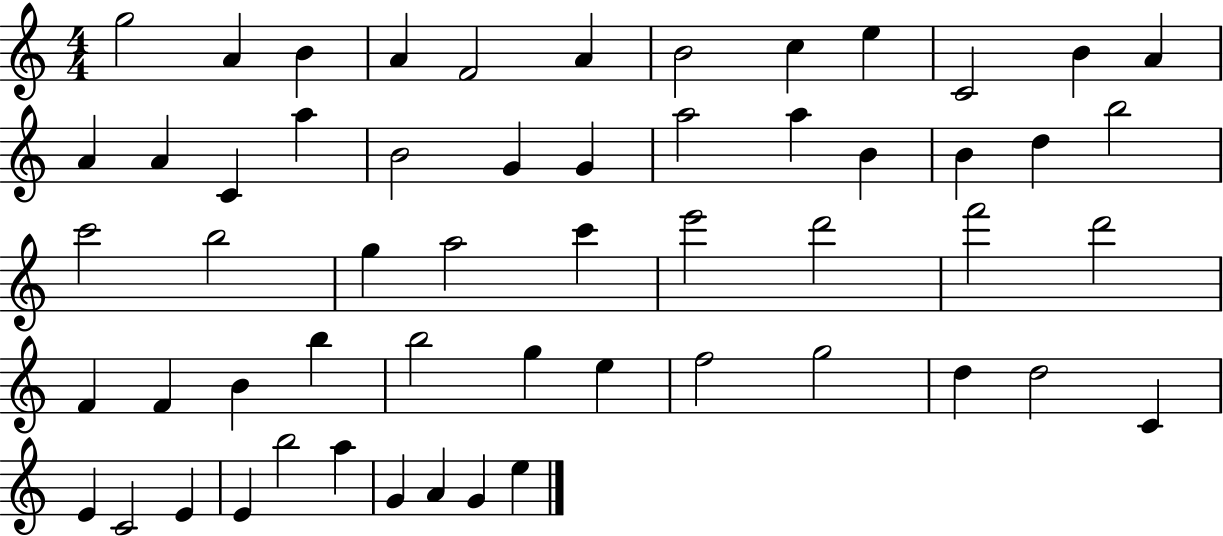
{
  \clef treble
  \numericTimeSignature
  \time 4/4
  \key c \major
  g''2 a'4 b'4 | a'4 f'2 a'4 | b'2 c''4 e''4 | c'2 b'4 a'4 | \break a'4 a'4 c'4 a''4 | b'2 g'4 g'4 | a''2 a''4 b'4 | b'4 d''4 b''2 | \break c'''2 b''2 | g''4 a''2 c'''4 | e'''2 d'''2 | f'''2 d'''2 | \break f'4 f'4 b'4 b''4 | b''2 g''4 e''4 | f''2 g''2 | d''4 d''2 c'4 | \break e'4 c'2 e'4 | e'4 b''2 a''4 | g'4 a'4 g'4 e''4 | \bar "|."
}